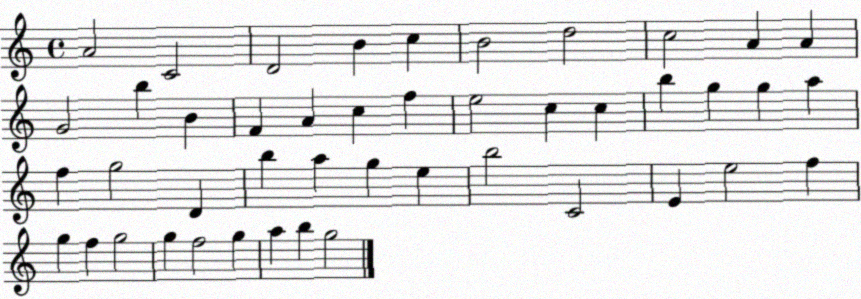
X:1
T:
M:C
L:1/8
K:C
A4 C4 | D4 B2 c2 | B4 d4 | c4 A2 A2 |
G4 b2 B2 | F2 A2 c2 f2 | e4 c2 c2 | b2 g2 g2 a2 |
f2 g4 D2 | b2 a2 g2 e2 | b4 C4 | E2 e4 f2 |
g2 f2 g4 | g2 f4 g2 | a2 b2 g4 |]